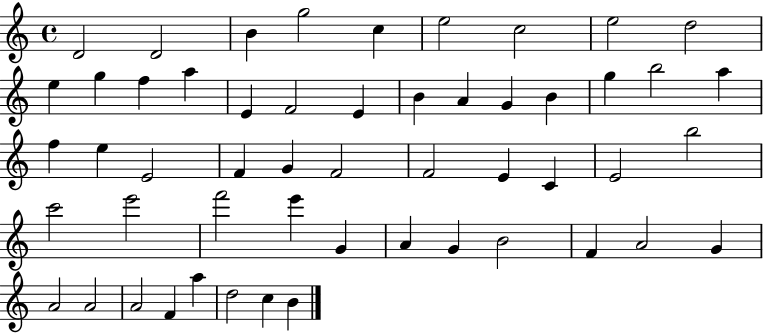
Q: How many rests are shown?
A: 0